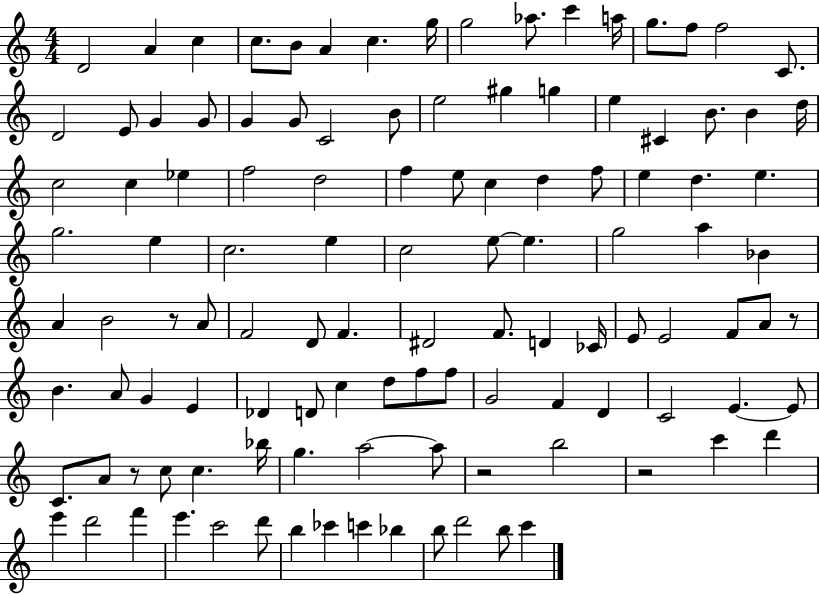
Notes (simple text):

D4/h A4/q C5/q C5/e. B4/e A4/q C5/q. G5/s G5/h Ab5/e. C6/q A5/s G5/e. F5/e F5/h C4/e. D4/h E4/e G4/q G4/e G4/q G4/e C4/h B4/e E5/h G#5/q G5/q E5/q C#4/q B4/e. B4/q D5/s C5/h C5/q Eb5/q F5/h D5/h F5/q E5/e C5/q D5/q F5/e E5/q D5/q. E5/q. G5/h. E5/q C5/h. E5/q C5/h E5/e E5/q. G5/h A5/q Bb4/q A4/q B4/h R/e A4/e F4/h D4/e F4/q. D#4/h F4/e. D4/q Cb4/s E4/e E4/h F4/e A4/e R/e B4/q. A4/e G4/q E4/q Db4/q D4/e C5/q D5/e F5/e F5/e G4/h F4/q D4/q C4/h E4/q. E4/e C4/e. A4/e R/e C5/e C5/q. Bb5/s G5/q. A5/h A5/e R/h B5/h R/h C6/q D6/q E6/q D6/h F6/q E6/q. C6/h D6/e B5/q Cb6/q C6/q Bb5/q B5/e D6/h B5/e C6/q